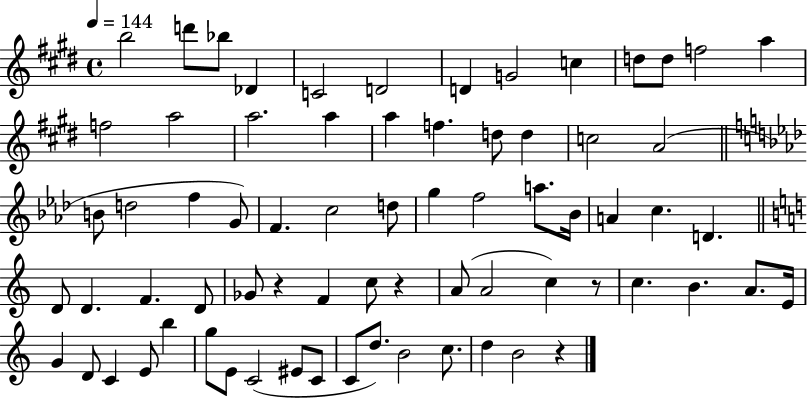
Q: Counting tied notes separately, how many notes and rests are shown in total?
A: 71